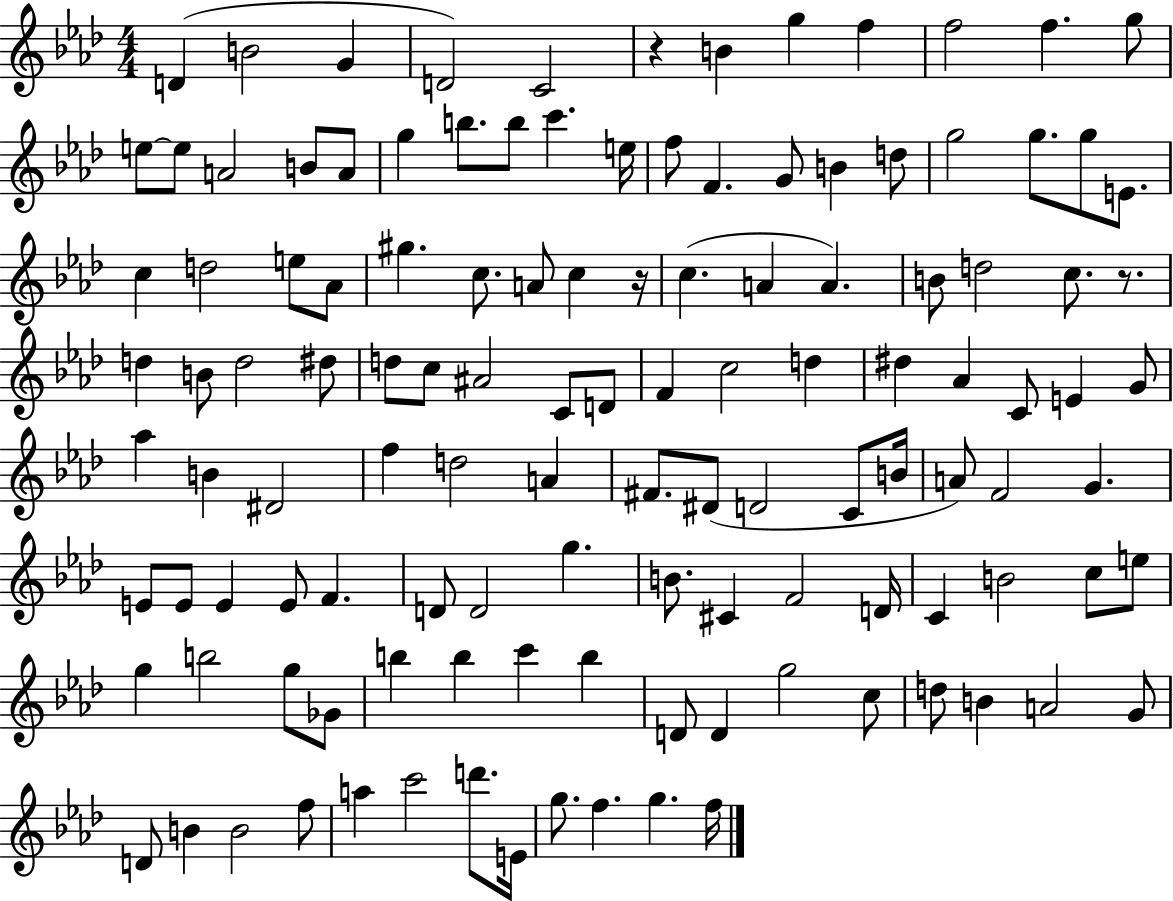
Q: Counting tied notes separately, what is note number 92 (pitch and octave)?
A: G5